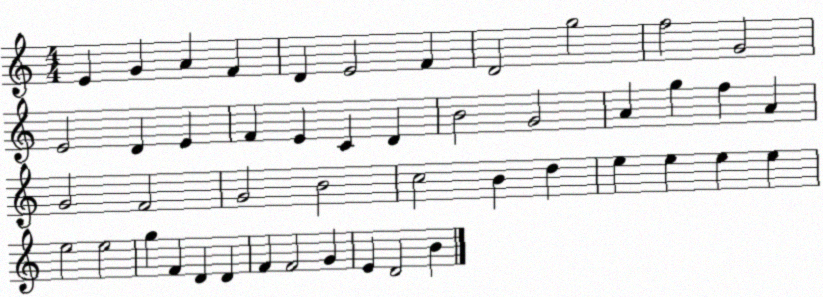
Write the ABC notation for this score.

X:1
T:
M:4/4
L:1/8
K:C
E2 G2 A2 F2 | D2 E4 F2 | D4 g4 | f4 G4 |
E4 D2 E2 | F2 E2 C2 D2 | B4 G4 | A2 g2 f2 A2 |
G4 F4 | G4 B4 | c4 B2 d2 | e2 e2 e2 e2 |
e4 e4 | g2 F2 D2 D2 | F2 F4 G2 | E2 D4 B2 |]